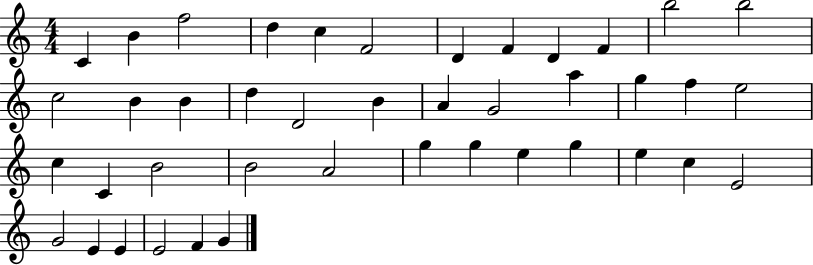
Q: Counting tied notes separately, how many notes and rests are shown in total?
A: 42